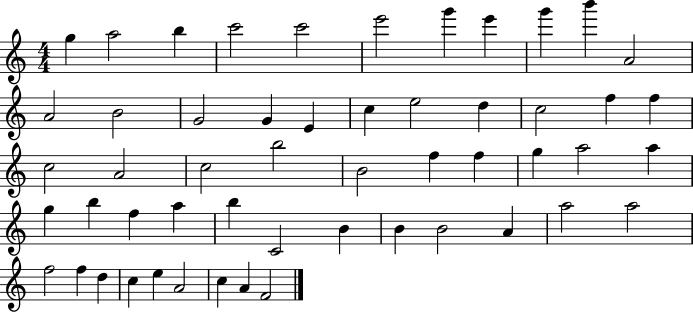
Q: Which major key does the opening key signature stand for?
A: C major